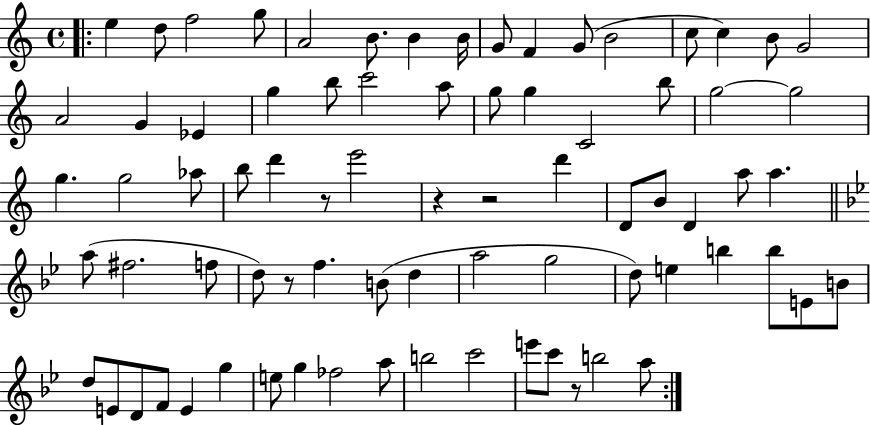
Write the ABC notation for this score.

X:1
T:
M:C
L:1/8
K:C
|: e2 d f4 g | A4 B3/2 B2 B/2 | G F2 (G B4 | c c2) B G4 |
A4 G2 _E2 | g2 b c'4 a | g g2 C4 b | g4- g4 |
g3 g4 _a | b d'2 z e'4 | z2 z4 d'2 | D B D2 a a3 ||
K:Bb
(a ^f6 =f | d) z f3 (=B d2 | a4 g4 | d) =e2 =b2 =b =E =B |
d =E D F =E2 g2 | =e g2 _f4 a | =b4 c'4 | =e' c' z =b4 a :|